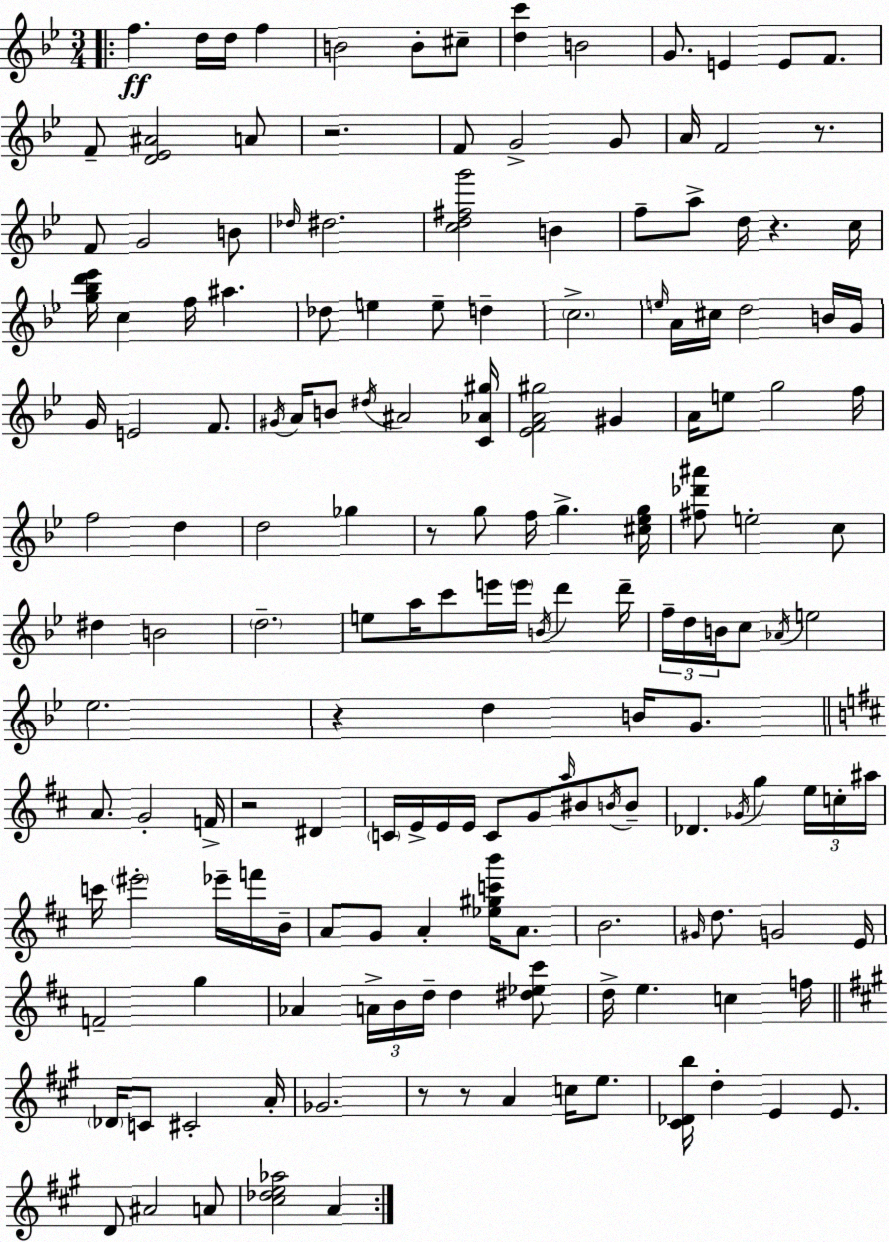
X:1
T:
M:3/4
L:1/8
K:Bb
|: !ff!f3 d/2 d/2 f2 | =B4 .=B !tenuto!^c | [dc']2 =B4 | G3/2 =E2 =E F3/2 |
!tenuto!F [DE^A]4 =A | z6 | F !accent!G4 G | A/2 F4 z3/2 |
F G4 =B | {_d/2} ^d6 | [cd^fg']4 =B2 | !tenuto!f !accent!a d/2 z3 c/2 |
[gbd'e']/2 c2 f/2 ^a3 | _d =e2 !tenuto!=e !tenuto!=d2 | !accent!c6 | {=e/2} A/2 ^c/2 d4 =B/2 G/2 |
G/2 =E4 F3/2 | {/^G/2} A/2 =B {/^d/2} ^A4 [C_A^g]/2 | [EFA^g]4 ^G2 | A/2 =e g4 f/2 |
f4 d2 | d4 _g2 | z g f/2 !accent!g3 [^ceg]/2 | [^f_d'^a'] .=e4 c |
^d2 =B4 | !tenuto!d6 | =e a/2 c' =e'/2 =e'/2 {/=B/2} d'2 !tenuto!d'/2 | (3!tenuto!f/2 d/2 =B/2 c {/_A/2} =e4 |
e6 | z2 d2 =B/2 G3/2 ||
K:D
A3/2 .G4 !accent!=F/2 | z4 ^D2 | =C/2 !accent!E/2 E/2 E/2 =C G {a/2} ^B {/=B/2} !tenuto!=B | _D3 {/_G/2} =g2 (3e/2 .=c/2 ^a/2 |
=c'/2 .^e'4 !tenuto!_e'/2 =f'/2 !tenuto!B/2 | A G .A2 [_e^g=c'b']/2 A3/2 | B6 | {^G/2} d3/2 =G4 E/2 |
!tenuto!=F4 g2 | _A2 (3!accent!=A/2 B/2 !tenuto!d/2 d2 [^d_ec'] | !accent!d/2 e3 =c2 =f/2 ||
K:A
_D/2 =C .^C4 .A/2 | _G6 | z z A2 =c/2 e3/2 | [C_Db]/2 .=d2 E2 E3/2 |
D ^A4 =A | [c_de_a]4 =A2 :|